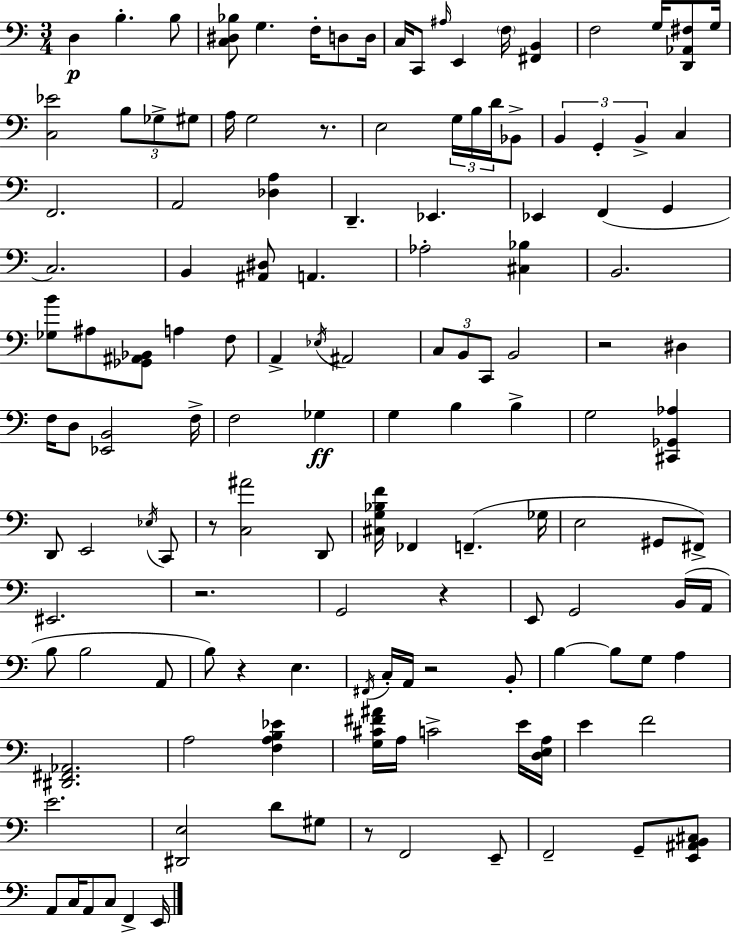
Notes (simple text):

D3/q B3/q. B3/e [C3,D#3,Bb3]/e G3/q. F3/s D3/e D3/s C3/s C2/e {A#3/s} E2/q F3/s [F#2,B2]/q F3/h G3/s [D2,Ab2,F#3]/e G3/s [C3,Eb4]/h 3(B3/e Gb3/e G#3/e) A3/s G3/h R/e. E3/h 3(G3/s B3/s D4/s) Bb2/e 3(B2/q G2/q B2/q) C3/q F2/h. A2/h [Db3,A3]/q D2/q. Eb2/q. Eb2/q F2/q G2/q C3/h. B2/q [A#2,D#3]/e A2/q. Ab3/h [C#3,Bb3]/q B2/h. [Gb3,B4]/e A#3/e [Gb2,A#2,Bb2]/e A3/q F3/e A2/q {Eb3/s} A#2/h 3(C3/e B2/e C2/e) B2/h R/h D#3/q F3/s D3/e [Eb2,B2]/h F3/s F3/h Gb3/q G3/q B3/q B3/q G3/h [C#2,Gb2,Ab3]/q D2/e E2/h {Eb3/s} C2/e R/e [C3,A#4]/h D2/e [C#3,G3,Bb3,F4]/s Fb2/q F2/q. Gb3/s E3/h G#2/e F#2/e E#2/h. R/h. G2/h R/q E2/e G2/h B2/s A2/s B3/e B3/h A2/e B3/e R/q E3/q. {F#2/s} C3/s A2/s R/h B2/e B3/q B3/e G3/e A3/q [D#2,F#2,Ab2]/h. A3/h [F3,A3,B3,Eb4]/q [G3,C#4,F#4,A#4]/s A3/s C4/h E4/s [D3,E3,A3]/s E4/q F4/h E4/h. [D#2,E3]/h D4/e G#3/e R/e F2/h E2/e F2/h G2/e [E2,A#2,B2,C#3]/e A2/e C3/s A2/e C3/e F2/q E2/s